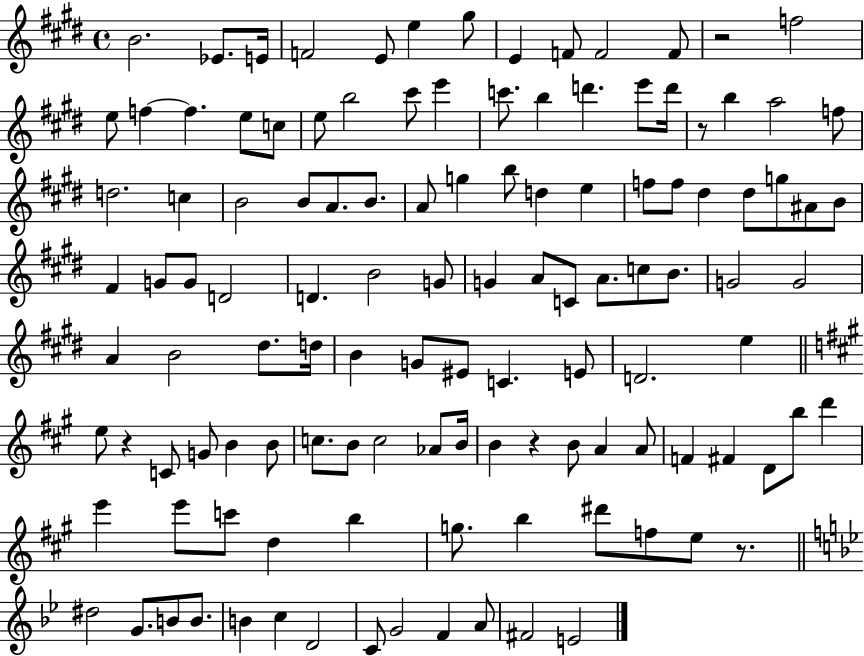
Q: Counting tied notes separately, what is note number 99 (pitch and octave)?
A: B5